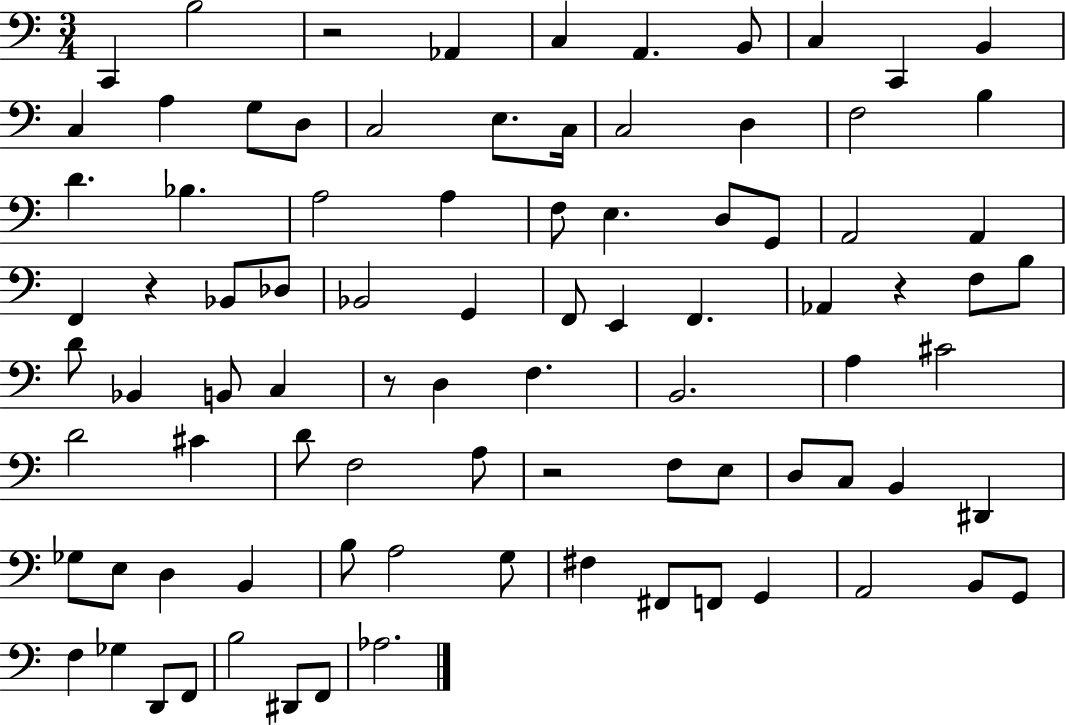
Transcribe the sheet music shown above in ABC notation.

X:1
T:
M:3/4
L:1/8
K:C clef=bass
C,,2 B,4 | z4 _A,,2 | C,2 A,,3 B,, | C,2 C,,2 B,,2 |
C,2 A,2 G, D, | C,4 E,3/2 C,/2 | C,4 D,2 | F,4 B,2 |
D3 _B,3 | A,4 A,2 | F, E,3 D, G,, | A,,4 A,,2 |
F,,2 z2 _B,, _D, | _B,,4 G,,2 | F,, E,,2 F,,3 | _A,,2 z2 F, B, |
D _B,,2 =B,, C,2 | z D,2 F,3 | B,,6 | A,2 ^C4 |
D4 ^C2 | D F,4 A, | z4 F, E, | D, C, B,,2 ^D,,2 |
_G, E, D,2 B,,2 | B, A,4 G, | ^F,2 ^F,, =F,, G,,2 | A,,4 B,, G,, |
F,2 _G,2 D,, F,, | B,4 ^D,, F,, | _A,6 |]